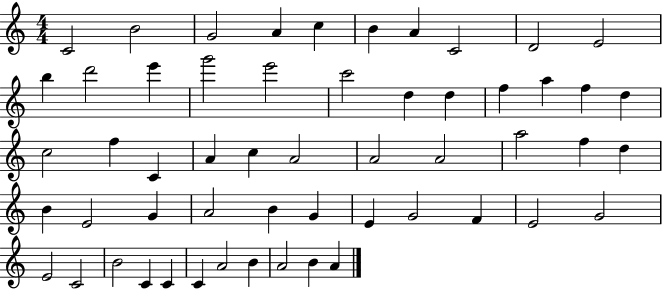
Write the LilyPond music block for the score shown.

{
  \clef treble
  \numericTimeSignature
  \time 4/4
  \key c \major
  c'2 b'2 | g'2 a'4 c''4 | b'4 a'4 c'2 | d'2 e'2 | \break b''4 d'''2 e'''4 | g'''2 e'''2 | c'''2 d''4 d''4 | f''4 a''4 f''4 d''4 | \break c''2 f''4 c'4 | a'4 c''4 a'2 | a'2 a'2 | a''2 f''4 d''4 | \break b'4 e'2 g'4 | a'2 b'4 g'4 | e'4 g'2 f'4 | e'2 g'2 | \break e'2 c'2 | b'2 c'4 c'4 | c'4 a'2 b'4 | a'2 b'4 a'4 | \break \bar "|."
}